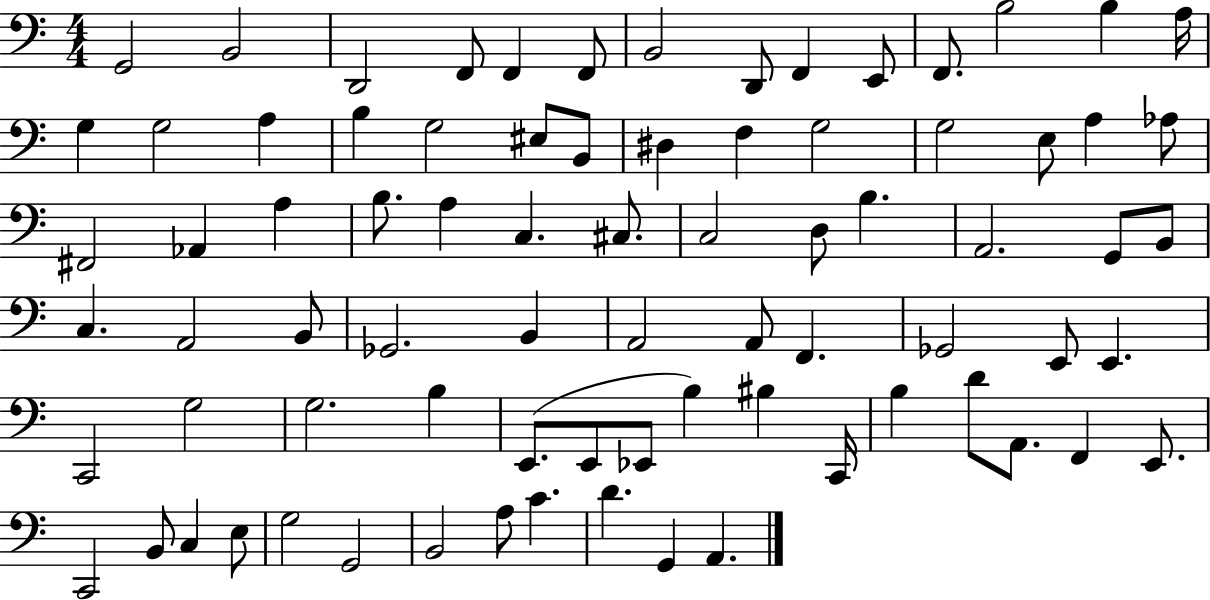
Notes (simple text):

G2/h B2/h D2/h F2/e F2/q F2/e B2/h D2/e F2/q E2/e F2/e. B3/h B3/q A3/s G3/q G3/h A3/q B3/q G3/h E#3/e B2/e D#3/q F3/q G3/h G3/h E3/e A3/q Ab3/e F#2/h Ab2/q A3/q B3/e. A3/q C3/q. C#3/e. C3/h D3/e B3/q. A2/h. G2/e B2/e C3/q. A2/h B2/e Gb2/h. B2/q A2/h A2/e F2/q. Gb2/h E2/e E2/q. C2/h G3/h G3/h. B3/q E2/e. E2/e Eb2/e B3/q B#3/q C2/s B3/q D4/e A2/e. F2/q E2/e. C2/h B2/e C3/q E3/e G3/h G2/h B2/h A3/e C4/q. D4/q. G2/q A2/q.